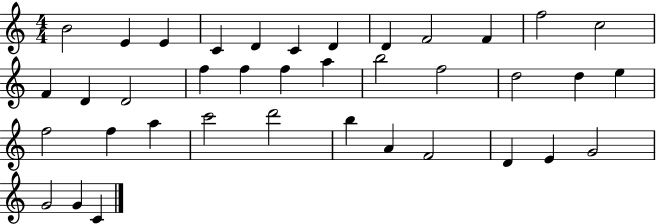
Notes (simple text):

B4/h E4/q E4/q C4/q D4/q C4/q D4/q D4/q F4/h F4/q F5/h C5/h F4/q D4/q D4/h F5/q F5/q F5/q A5/q B5/h F5/h D5/h D5/q E5/q F5/h F5/q A5/q C6/h D6/h B5/q A4/q F4/h D4/q E4/q G4/h G4/h G4/q C4/q